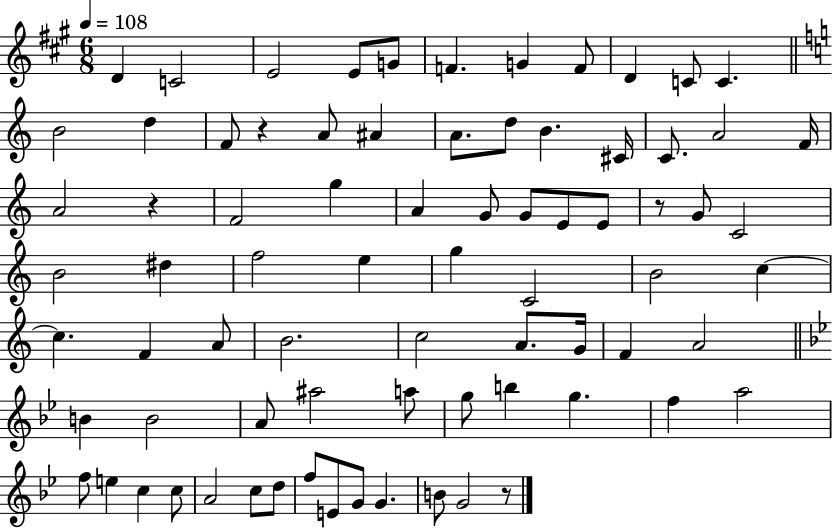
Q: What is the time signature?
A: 6/8